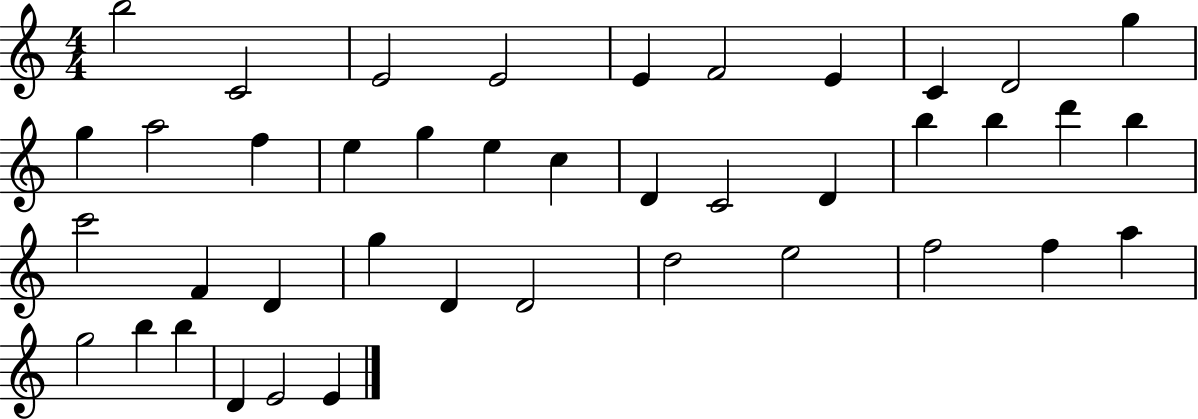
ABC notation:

X:1
T:
M:4/4
L:1/8
K:C
b4 C4 | E4 E4 | E2 F4 E2 | C2 D4 g2 |
g2 a4 f2 | e2 g2 e2 c2 | D2 C4 D2 | b2 b2 d'2 b2 |
c'4 F2 D2 | g2 D2 D4 | d4 e4 | f4 f2 a2 |
g4 b2 b2 | D2 E4 E2 |]